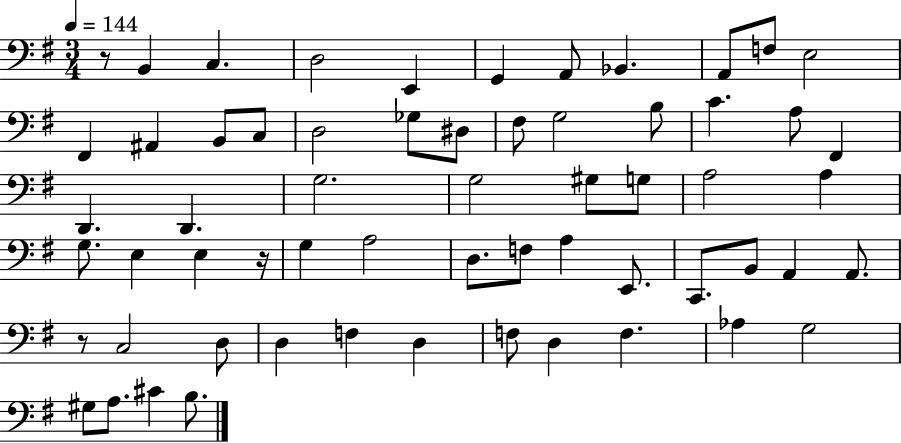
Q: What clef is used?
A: bass